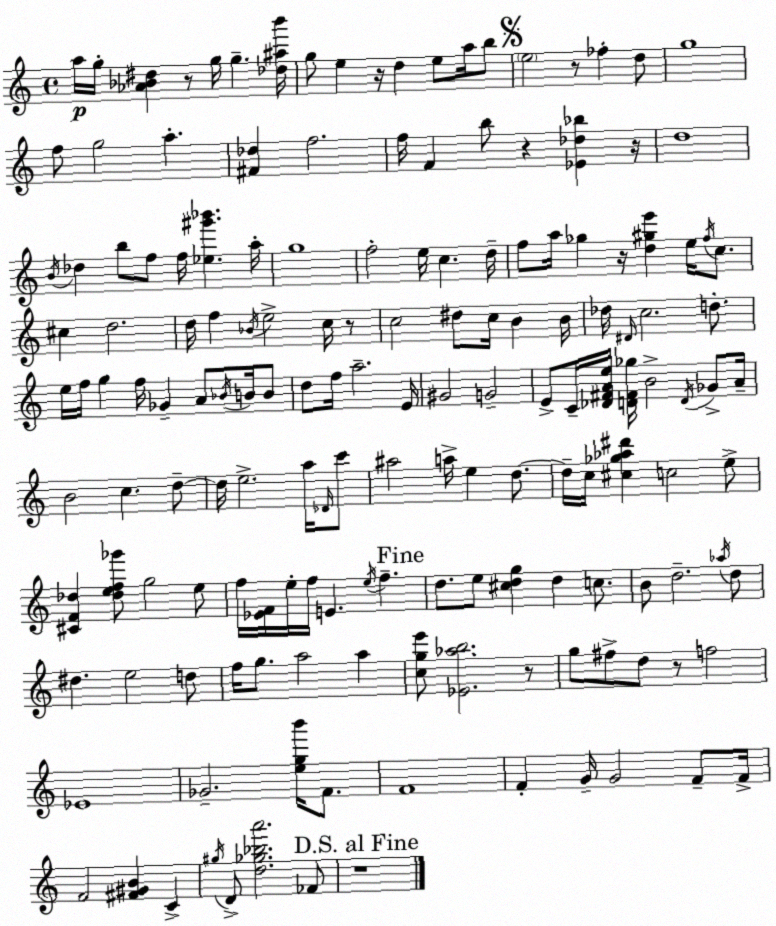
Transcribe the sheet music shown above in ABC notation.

X:1
T:
M:C
L:1/8
K:Am
!p!a/2 .g/2 [_A_B^d]2 z g/2 !tenuto!g3 [_d^a=b']/2 | g e2 z/2 d2 e a/2 b !segno!| e4 z ._f2 d | g8 |
f g4 .a3 | [^F_d]2 =f6 | f/2 F2 b z2 [_E_d_b]2 z/2 | d8 |
{/B/2} _d2 b f f/2 [_e^g'_b']3 .a/2 | g8 | .f4 e/2 c3 !tenuto!d/2 | f a/2 _g2 z/2 [d^ge']2 e/2 {/f/2} c3/2 |
^c2 d6 | d/2 f2 {/_B/2} !accent!e4 c/2 z | c4 ^d c/2 B2 B/2 | _d/2 {^D/2} c6 .=d3/2 |
e/2 f/2 g2 f/2 !tenuto!_G2 A {/_B/2} =B/2 =B | d f/2 !tenuto!a6 E/2 | ^G4 !tenuto!=G4 | !accent!E !tenuto!C/2 [_D^FAe]/2 [=D^F_g]/2 !accent!B4 {/=D/2} !accent!_G !tenuto!A/2 |
B4 c3 !tenuto!d- | d/2 !accent!e6 a/2 {_D/2} c' | ^a4 !accent!=a/2 e2 d3/2- | !tenuto!d/2 c/2 [^c_g_a^d']2 =c4 !accent!e |
[^CF_d]2 [_def_g'] =g4 e | f/2 [_EF]/2 .=e/2 f/2 =E3 {/=e/2} !tenuto!f3 "^Fine"| d3/2 e [^cdg]2 d2 =c3/2 | B !tenuto!d6 {/_a/2} d |
^d3 e4 =d | f/2 g3/2 a4 a2 | [cge'] [_E_ab]6 z | g !accent!^f d z =f4 |
_E8 | !tenuto!_G6 [e=gb']/2 F3/2 | F8 | .F2 !tenuto!G/2 G4 !tenuto!F !accent!F/2 |
F4 [^F^GB]2 !accent!C2 | {/^g/2} !accent!D [d_g_ba']6 _F | z8 "^D.S. al Fine"|]